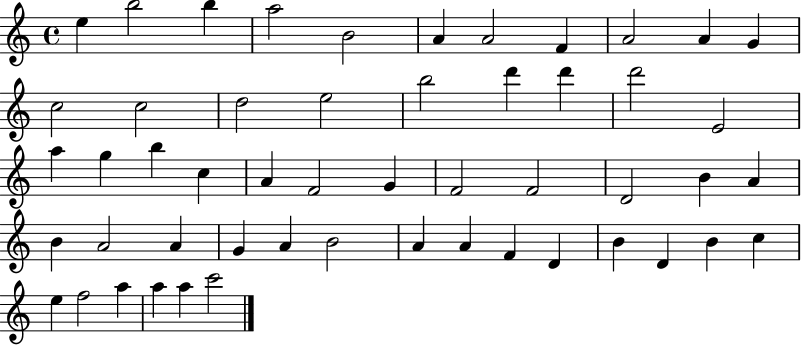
X:1
T:
M:C
L:1/8
K:C
e2 b4 b2 | a4 B4 | A2 A4 F2 | A4 A2 G2 |
c4 c4 | d4 e4 | b4 d'2 d'2 | d'4 E4 |
a2 g2 b2 c2 | A2 F4 G2 | F4 F4 | D4 B2 A2 |
B2 A4 A2 | G2 A2 B4 | A2 A2 F2 D2 | B2 D2 B2 c2 |
e2 f4 a2 | a2 a2 c'4 |]